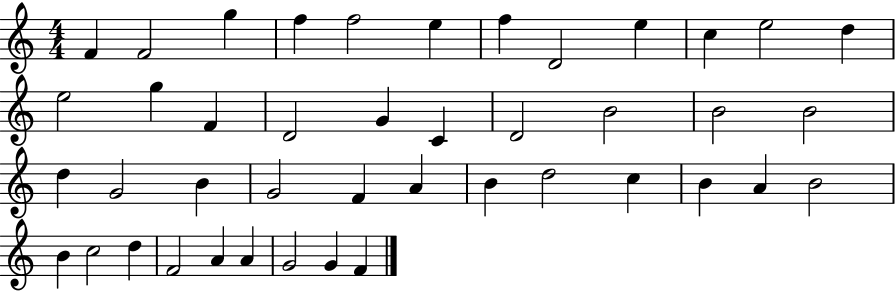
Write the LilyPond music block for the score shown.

{
  \clef treble
  \numericTimeSignature
  \time 4/4
  \key c \major
  f'4 f'2 g''4 | f''4 f''2 e''4 | f''4 d'2 e''4 | c''4 e''2 d''4 | \break e''2 g''4 f'4 | d'2 g'4 c'4 | d'2 b'2 | b'2 b'2 | \break d''4 g'2 b'4 | g'2 f'4 a'4 | b'4 d''2 c''4 | b'4 a'4 b'2 | \break b'4 c''2 d''4 | f'2 a'4 a'4 | g'2 g'4 f'4 | \bar "|."
}